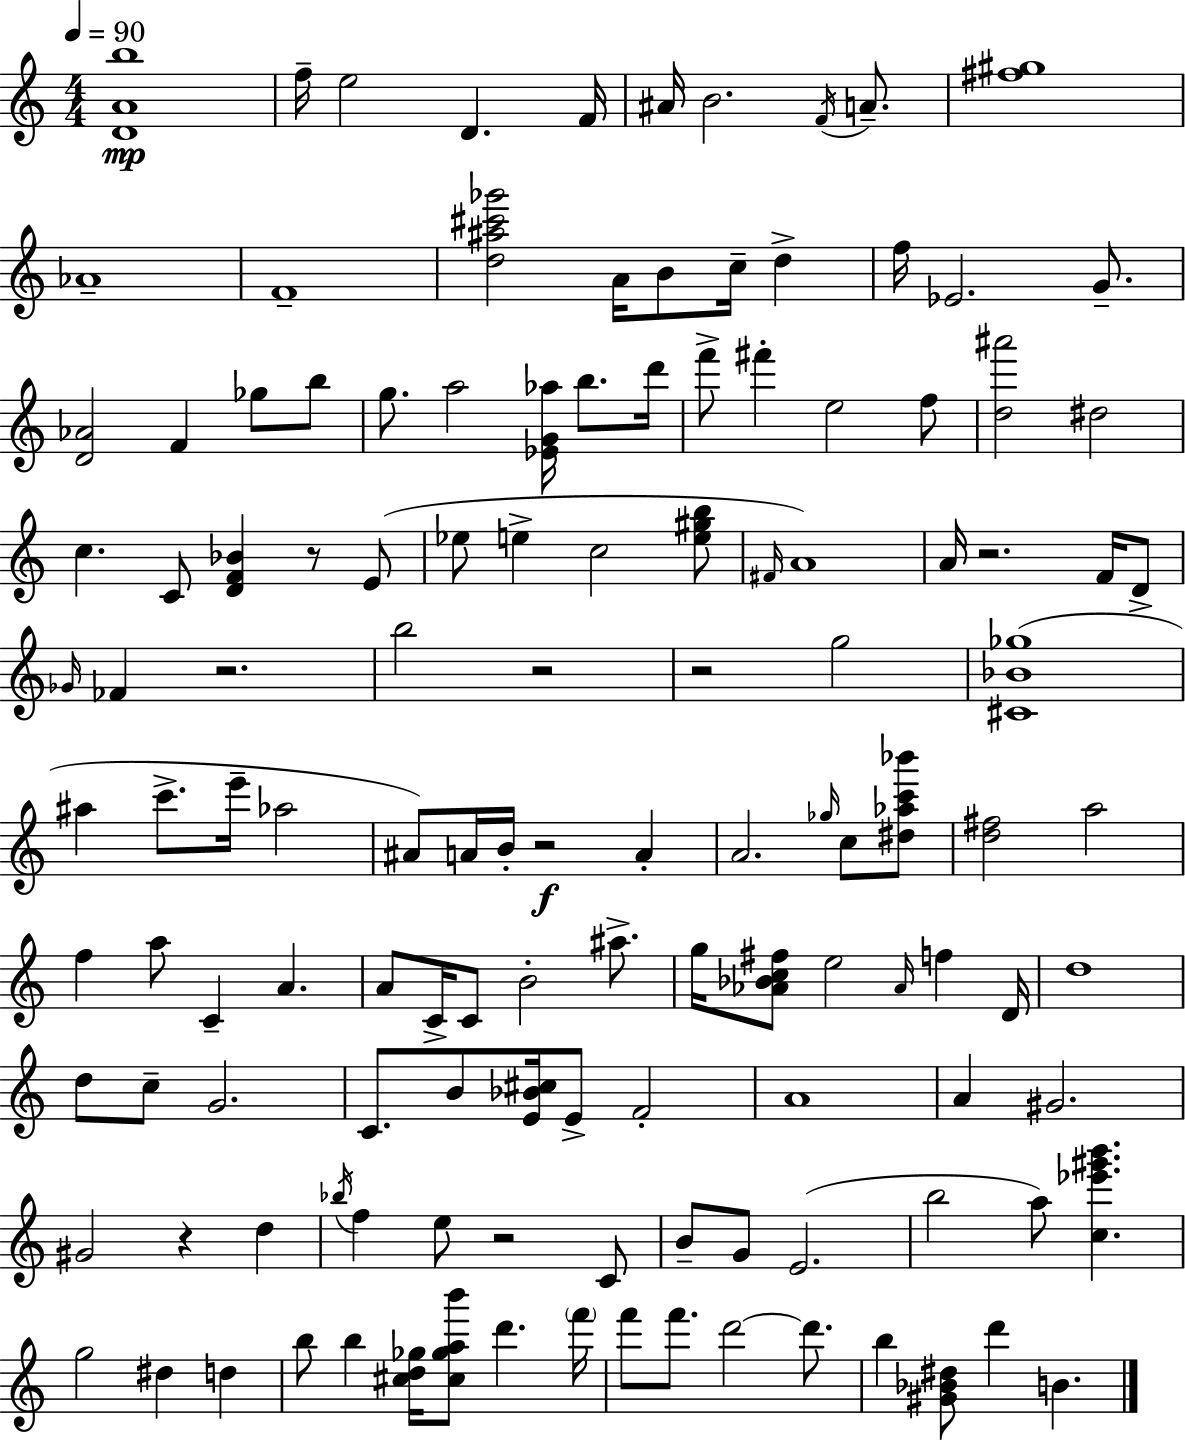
[D4,A4,B5]/w F5/s E5/h D4/q. F4/s A#4/s B4/h. {F4/s} A4/e. [F#5,G#5]/w Ab4/w F4/w [D5,A#5,C#6,Gb6]/h A4/s B4/e C5/s D5/q F5/s Eb4/h. G4/e. [D4,Ab4]/h F4/q Gb5/e B5/e G5/e. A5/h [Eb4,G4,Ab5]/s B5/e. D6/s F6/e F#6/q E5/h F5/e [D5,A#6]/h D#5/h C5/q. C4/e [D4,F4,Bb4]/q R/e E4/e Eb5/e E5/q C5/h [E5,G#5,B5]/e {F#4/s} A4/w A4/s R/h. F4/s D4/e {Gb4/s} Fb4/q R/h. B5/h R/h R/h G5/h [C#4,Bb4,Gb5]/w A#5/q C6/e. E6/s Ab5/h A#4/e A4/s B4/s R/h A4/q A4/h. {Gb5/s} C5/e [D#5,Ab5,C6,Bb6]/e [D5,F#5]/h A5/h F5/q A5/e C4/q A4/q. A4/e C4/s C4/e B4/h A#5/e. G5/s [Ab4,Bb4,C5,F#5]/e E5/h {Ab4/s} F5/q D4/s D5/w D5/e C5/e G4/h. C4/e. B4/e [E4,Bb4,C#5]/s E4/e F4/h A4/w A4/q G#4/h. G#4/h R/q D5/q {Bb5/s} F5/q E5/e R/h C4/e B4/e G4/e E4/h. B5/h A5/e [C5,Eb6,G#6,B6]/q. G5/h D#5/q D5/q B5/e B5/q [C#5,D5,Gb5]/s [C#5,Gb5,A5,B6]/e D6/q. F6/s F6/e F6/e. D6/h D6/e. B5/q [G#4,Bb4,D#5]/e D6/q B4/q.